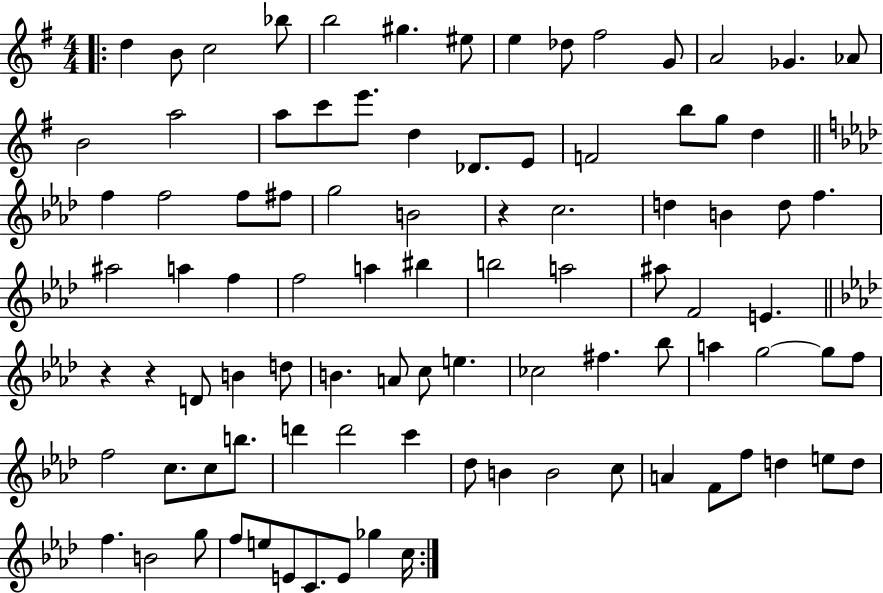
D5/q B4/e C5/h Bb5/e B5/h G#5/q. E#5/e E5/q Db5/e F#5/h G4/e A4/h Gb4/q. Ab4/e B4/h A5/h A5/e C6/e E6/e. D5/q Db4/e. E4/e F4/h B5/e G5/e D5/q F5/q F5/h F5/e F#5/e G5/h B4/h R/q C5/h. D5/q B4/q D5/e F5/q. A#5/h A5/q F5/q F5/h A5/q B#5/q B5/h A5/h A#5/e F4/h E4/q. R/q R/q D4/e B4/q D5/e B4/q. A4/e C5/e E5/q. Cb5/h F#5/q. Bb5/e A5/q G5/h G5/e F5/e F5/h C5/e. C5/e B5/e. D6/q D6/h C6/q Db5/e B4/q B4/h C5/e A4/q F4/e F5/e D5/q E5/e D5/e F5/q. B4/h G5/e F5/e E5/e E4/e C4/e. E4/e Gb5/q C5/s